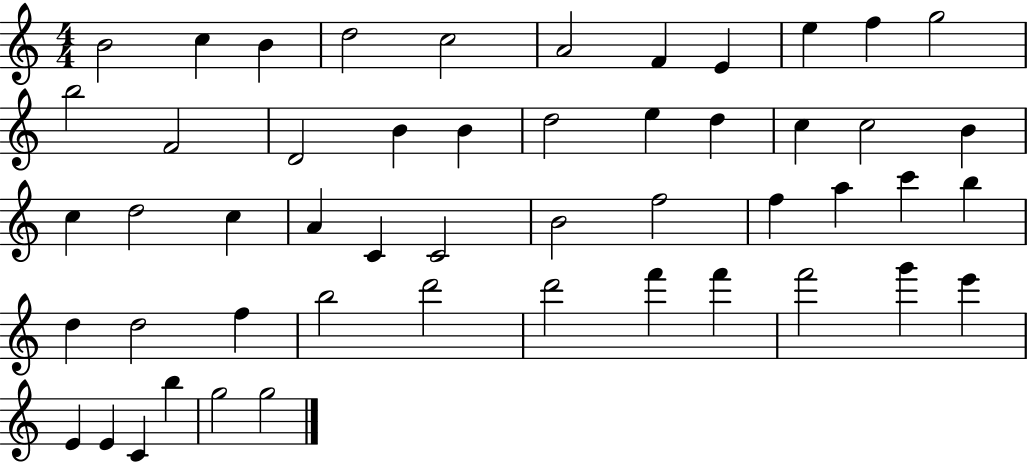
B4/h C5/q B4/q D5/h C5/h A4/h F4/q E4/q E5/q F5/q G5/h B5/h F4/h D4/h B4/q B4/q D5/h E5/q D5/q C5/q C5/h B4/q C5/q D5/h C5/q A4/q C4/q C4/h B4/h F5/h F5/q A5/q C6/q B5/q D5/q D5/h F5/q B5/h D6/h D6/h F6/q F6/q F6/h G6/q E6/q E4/q E4/q C4/q B5/q G5/h G5/h